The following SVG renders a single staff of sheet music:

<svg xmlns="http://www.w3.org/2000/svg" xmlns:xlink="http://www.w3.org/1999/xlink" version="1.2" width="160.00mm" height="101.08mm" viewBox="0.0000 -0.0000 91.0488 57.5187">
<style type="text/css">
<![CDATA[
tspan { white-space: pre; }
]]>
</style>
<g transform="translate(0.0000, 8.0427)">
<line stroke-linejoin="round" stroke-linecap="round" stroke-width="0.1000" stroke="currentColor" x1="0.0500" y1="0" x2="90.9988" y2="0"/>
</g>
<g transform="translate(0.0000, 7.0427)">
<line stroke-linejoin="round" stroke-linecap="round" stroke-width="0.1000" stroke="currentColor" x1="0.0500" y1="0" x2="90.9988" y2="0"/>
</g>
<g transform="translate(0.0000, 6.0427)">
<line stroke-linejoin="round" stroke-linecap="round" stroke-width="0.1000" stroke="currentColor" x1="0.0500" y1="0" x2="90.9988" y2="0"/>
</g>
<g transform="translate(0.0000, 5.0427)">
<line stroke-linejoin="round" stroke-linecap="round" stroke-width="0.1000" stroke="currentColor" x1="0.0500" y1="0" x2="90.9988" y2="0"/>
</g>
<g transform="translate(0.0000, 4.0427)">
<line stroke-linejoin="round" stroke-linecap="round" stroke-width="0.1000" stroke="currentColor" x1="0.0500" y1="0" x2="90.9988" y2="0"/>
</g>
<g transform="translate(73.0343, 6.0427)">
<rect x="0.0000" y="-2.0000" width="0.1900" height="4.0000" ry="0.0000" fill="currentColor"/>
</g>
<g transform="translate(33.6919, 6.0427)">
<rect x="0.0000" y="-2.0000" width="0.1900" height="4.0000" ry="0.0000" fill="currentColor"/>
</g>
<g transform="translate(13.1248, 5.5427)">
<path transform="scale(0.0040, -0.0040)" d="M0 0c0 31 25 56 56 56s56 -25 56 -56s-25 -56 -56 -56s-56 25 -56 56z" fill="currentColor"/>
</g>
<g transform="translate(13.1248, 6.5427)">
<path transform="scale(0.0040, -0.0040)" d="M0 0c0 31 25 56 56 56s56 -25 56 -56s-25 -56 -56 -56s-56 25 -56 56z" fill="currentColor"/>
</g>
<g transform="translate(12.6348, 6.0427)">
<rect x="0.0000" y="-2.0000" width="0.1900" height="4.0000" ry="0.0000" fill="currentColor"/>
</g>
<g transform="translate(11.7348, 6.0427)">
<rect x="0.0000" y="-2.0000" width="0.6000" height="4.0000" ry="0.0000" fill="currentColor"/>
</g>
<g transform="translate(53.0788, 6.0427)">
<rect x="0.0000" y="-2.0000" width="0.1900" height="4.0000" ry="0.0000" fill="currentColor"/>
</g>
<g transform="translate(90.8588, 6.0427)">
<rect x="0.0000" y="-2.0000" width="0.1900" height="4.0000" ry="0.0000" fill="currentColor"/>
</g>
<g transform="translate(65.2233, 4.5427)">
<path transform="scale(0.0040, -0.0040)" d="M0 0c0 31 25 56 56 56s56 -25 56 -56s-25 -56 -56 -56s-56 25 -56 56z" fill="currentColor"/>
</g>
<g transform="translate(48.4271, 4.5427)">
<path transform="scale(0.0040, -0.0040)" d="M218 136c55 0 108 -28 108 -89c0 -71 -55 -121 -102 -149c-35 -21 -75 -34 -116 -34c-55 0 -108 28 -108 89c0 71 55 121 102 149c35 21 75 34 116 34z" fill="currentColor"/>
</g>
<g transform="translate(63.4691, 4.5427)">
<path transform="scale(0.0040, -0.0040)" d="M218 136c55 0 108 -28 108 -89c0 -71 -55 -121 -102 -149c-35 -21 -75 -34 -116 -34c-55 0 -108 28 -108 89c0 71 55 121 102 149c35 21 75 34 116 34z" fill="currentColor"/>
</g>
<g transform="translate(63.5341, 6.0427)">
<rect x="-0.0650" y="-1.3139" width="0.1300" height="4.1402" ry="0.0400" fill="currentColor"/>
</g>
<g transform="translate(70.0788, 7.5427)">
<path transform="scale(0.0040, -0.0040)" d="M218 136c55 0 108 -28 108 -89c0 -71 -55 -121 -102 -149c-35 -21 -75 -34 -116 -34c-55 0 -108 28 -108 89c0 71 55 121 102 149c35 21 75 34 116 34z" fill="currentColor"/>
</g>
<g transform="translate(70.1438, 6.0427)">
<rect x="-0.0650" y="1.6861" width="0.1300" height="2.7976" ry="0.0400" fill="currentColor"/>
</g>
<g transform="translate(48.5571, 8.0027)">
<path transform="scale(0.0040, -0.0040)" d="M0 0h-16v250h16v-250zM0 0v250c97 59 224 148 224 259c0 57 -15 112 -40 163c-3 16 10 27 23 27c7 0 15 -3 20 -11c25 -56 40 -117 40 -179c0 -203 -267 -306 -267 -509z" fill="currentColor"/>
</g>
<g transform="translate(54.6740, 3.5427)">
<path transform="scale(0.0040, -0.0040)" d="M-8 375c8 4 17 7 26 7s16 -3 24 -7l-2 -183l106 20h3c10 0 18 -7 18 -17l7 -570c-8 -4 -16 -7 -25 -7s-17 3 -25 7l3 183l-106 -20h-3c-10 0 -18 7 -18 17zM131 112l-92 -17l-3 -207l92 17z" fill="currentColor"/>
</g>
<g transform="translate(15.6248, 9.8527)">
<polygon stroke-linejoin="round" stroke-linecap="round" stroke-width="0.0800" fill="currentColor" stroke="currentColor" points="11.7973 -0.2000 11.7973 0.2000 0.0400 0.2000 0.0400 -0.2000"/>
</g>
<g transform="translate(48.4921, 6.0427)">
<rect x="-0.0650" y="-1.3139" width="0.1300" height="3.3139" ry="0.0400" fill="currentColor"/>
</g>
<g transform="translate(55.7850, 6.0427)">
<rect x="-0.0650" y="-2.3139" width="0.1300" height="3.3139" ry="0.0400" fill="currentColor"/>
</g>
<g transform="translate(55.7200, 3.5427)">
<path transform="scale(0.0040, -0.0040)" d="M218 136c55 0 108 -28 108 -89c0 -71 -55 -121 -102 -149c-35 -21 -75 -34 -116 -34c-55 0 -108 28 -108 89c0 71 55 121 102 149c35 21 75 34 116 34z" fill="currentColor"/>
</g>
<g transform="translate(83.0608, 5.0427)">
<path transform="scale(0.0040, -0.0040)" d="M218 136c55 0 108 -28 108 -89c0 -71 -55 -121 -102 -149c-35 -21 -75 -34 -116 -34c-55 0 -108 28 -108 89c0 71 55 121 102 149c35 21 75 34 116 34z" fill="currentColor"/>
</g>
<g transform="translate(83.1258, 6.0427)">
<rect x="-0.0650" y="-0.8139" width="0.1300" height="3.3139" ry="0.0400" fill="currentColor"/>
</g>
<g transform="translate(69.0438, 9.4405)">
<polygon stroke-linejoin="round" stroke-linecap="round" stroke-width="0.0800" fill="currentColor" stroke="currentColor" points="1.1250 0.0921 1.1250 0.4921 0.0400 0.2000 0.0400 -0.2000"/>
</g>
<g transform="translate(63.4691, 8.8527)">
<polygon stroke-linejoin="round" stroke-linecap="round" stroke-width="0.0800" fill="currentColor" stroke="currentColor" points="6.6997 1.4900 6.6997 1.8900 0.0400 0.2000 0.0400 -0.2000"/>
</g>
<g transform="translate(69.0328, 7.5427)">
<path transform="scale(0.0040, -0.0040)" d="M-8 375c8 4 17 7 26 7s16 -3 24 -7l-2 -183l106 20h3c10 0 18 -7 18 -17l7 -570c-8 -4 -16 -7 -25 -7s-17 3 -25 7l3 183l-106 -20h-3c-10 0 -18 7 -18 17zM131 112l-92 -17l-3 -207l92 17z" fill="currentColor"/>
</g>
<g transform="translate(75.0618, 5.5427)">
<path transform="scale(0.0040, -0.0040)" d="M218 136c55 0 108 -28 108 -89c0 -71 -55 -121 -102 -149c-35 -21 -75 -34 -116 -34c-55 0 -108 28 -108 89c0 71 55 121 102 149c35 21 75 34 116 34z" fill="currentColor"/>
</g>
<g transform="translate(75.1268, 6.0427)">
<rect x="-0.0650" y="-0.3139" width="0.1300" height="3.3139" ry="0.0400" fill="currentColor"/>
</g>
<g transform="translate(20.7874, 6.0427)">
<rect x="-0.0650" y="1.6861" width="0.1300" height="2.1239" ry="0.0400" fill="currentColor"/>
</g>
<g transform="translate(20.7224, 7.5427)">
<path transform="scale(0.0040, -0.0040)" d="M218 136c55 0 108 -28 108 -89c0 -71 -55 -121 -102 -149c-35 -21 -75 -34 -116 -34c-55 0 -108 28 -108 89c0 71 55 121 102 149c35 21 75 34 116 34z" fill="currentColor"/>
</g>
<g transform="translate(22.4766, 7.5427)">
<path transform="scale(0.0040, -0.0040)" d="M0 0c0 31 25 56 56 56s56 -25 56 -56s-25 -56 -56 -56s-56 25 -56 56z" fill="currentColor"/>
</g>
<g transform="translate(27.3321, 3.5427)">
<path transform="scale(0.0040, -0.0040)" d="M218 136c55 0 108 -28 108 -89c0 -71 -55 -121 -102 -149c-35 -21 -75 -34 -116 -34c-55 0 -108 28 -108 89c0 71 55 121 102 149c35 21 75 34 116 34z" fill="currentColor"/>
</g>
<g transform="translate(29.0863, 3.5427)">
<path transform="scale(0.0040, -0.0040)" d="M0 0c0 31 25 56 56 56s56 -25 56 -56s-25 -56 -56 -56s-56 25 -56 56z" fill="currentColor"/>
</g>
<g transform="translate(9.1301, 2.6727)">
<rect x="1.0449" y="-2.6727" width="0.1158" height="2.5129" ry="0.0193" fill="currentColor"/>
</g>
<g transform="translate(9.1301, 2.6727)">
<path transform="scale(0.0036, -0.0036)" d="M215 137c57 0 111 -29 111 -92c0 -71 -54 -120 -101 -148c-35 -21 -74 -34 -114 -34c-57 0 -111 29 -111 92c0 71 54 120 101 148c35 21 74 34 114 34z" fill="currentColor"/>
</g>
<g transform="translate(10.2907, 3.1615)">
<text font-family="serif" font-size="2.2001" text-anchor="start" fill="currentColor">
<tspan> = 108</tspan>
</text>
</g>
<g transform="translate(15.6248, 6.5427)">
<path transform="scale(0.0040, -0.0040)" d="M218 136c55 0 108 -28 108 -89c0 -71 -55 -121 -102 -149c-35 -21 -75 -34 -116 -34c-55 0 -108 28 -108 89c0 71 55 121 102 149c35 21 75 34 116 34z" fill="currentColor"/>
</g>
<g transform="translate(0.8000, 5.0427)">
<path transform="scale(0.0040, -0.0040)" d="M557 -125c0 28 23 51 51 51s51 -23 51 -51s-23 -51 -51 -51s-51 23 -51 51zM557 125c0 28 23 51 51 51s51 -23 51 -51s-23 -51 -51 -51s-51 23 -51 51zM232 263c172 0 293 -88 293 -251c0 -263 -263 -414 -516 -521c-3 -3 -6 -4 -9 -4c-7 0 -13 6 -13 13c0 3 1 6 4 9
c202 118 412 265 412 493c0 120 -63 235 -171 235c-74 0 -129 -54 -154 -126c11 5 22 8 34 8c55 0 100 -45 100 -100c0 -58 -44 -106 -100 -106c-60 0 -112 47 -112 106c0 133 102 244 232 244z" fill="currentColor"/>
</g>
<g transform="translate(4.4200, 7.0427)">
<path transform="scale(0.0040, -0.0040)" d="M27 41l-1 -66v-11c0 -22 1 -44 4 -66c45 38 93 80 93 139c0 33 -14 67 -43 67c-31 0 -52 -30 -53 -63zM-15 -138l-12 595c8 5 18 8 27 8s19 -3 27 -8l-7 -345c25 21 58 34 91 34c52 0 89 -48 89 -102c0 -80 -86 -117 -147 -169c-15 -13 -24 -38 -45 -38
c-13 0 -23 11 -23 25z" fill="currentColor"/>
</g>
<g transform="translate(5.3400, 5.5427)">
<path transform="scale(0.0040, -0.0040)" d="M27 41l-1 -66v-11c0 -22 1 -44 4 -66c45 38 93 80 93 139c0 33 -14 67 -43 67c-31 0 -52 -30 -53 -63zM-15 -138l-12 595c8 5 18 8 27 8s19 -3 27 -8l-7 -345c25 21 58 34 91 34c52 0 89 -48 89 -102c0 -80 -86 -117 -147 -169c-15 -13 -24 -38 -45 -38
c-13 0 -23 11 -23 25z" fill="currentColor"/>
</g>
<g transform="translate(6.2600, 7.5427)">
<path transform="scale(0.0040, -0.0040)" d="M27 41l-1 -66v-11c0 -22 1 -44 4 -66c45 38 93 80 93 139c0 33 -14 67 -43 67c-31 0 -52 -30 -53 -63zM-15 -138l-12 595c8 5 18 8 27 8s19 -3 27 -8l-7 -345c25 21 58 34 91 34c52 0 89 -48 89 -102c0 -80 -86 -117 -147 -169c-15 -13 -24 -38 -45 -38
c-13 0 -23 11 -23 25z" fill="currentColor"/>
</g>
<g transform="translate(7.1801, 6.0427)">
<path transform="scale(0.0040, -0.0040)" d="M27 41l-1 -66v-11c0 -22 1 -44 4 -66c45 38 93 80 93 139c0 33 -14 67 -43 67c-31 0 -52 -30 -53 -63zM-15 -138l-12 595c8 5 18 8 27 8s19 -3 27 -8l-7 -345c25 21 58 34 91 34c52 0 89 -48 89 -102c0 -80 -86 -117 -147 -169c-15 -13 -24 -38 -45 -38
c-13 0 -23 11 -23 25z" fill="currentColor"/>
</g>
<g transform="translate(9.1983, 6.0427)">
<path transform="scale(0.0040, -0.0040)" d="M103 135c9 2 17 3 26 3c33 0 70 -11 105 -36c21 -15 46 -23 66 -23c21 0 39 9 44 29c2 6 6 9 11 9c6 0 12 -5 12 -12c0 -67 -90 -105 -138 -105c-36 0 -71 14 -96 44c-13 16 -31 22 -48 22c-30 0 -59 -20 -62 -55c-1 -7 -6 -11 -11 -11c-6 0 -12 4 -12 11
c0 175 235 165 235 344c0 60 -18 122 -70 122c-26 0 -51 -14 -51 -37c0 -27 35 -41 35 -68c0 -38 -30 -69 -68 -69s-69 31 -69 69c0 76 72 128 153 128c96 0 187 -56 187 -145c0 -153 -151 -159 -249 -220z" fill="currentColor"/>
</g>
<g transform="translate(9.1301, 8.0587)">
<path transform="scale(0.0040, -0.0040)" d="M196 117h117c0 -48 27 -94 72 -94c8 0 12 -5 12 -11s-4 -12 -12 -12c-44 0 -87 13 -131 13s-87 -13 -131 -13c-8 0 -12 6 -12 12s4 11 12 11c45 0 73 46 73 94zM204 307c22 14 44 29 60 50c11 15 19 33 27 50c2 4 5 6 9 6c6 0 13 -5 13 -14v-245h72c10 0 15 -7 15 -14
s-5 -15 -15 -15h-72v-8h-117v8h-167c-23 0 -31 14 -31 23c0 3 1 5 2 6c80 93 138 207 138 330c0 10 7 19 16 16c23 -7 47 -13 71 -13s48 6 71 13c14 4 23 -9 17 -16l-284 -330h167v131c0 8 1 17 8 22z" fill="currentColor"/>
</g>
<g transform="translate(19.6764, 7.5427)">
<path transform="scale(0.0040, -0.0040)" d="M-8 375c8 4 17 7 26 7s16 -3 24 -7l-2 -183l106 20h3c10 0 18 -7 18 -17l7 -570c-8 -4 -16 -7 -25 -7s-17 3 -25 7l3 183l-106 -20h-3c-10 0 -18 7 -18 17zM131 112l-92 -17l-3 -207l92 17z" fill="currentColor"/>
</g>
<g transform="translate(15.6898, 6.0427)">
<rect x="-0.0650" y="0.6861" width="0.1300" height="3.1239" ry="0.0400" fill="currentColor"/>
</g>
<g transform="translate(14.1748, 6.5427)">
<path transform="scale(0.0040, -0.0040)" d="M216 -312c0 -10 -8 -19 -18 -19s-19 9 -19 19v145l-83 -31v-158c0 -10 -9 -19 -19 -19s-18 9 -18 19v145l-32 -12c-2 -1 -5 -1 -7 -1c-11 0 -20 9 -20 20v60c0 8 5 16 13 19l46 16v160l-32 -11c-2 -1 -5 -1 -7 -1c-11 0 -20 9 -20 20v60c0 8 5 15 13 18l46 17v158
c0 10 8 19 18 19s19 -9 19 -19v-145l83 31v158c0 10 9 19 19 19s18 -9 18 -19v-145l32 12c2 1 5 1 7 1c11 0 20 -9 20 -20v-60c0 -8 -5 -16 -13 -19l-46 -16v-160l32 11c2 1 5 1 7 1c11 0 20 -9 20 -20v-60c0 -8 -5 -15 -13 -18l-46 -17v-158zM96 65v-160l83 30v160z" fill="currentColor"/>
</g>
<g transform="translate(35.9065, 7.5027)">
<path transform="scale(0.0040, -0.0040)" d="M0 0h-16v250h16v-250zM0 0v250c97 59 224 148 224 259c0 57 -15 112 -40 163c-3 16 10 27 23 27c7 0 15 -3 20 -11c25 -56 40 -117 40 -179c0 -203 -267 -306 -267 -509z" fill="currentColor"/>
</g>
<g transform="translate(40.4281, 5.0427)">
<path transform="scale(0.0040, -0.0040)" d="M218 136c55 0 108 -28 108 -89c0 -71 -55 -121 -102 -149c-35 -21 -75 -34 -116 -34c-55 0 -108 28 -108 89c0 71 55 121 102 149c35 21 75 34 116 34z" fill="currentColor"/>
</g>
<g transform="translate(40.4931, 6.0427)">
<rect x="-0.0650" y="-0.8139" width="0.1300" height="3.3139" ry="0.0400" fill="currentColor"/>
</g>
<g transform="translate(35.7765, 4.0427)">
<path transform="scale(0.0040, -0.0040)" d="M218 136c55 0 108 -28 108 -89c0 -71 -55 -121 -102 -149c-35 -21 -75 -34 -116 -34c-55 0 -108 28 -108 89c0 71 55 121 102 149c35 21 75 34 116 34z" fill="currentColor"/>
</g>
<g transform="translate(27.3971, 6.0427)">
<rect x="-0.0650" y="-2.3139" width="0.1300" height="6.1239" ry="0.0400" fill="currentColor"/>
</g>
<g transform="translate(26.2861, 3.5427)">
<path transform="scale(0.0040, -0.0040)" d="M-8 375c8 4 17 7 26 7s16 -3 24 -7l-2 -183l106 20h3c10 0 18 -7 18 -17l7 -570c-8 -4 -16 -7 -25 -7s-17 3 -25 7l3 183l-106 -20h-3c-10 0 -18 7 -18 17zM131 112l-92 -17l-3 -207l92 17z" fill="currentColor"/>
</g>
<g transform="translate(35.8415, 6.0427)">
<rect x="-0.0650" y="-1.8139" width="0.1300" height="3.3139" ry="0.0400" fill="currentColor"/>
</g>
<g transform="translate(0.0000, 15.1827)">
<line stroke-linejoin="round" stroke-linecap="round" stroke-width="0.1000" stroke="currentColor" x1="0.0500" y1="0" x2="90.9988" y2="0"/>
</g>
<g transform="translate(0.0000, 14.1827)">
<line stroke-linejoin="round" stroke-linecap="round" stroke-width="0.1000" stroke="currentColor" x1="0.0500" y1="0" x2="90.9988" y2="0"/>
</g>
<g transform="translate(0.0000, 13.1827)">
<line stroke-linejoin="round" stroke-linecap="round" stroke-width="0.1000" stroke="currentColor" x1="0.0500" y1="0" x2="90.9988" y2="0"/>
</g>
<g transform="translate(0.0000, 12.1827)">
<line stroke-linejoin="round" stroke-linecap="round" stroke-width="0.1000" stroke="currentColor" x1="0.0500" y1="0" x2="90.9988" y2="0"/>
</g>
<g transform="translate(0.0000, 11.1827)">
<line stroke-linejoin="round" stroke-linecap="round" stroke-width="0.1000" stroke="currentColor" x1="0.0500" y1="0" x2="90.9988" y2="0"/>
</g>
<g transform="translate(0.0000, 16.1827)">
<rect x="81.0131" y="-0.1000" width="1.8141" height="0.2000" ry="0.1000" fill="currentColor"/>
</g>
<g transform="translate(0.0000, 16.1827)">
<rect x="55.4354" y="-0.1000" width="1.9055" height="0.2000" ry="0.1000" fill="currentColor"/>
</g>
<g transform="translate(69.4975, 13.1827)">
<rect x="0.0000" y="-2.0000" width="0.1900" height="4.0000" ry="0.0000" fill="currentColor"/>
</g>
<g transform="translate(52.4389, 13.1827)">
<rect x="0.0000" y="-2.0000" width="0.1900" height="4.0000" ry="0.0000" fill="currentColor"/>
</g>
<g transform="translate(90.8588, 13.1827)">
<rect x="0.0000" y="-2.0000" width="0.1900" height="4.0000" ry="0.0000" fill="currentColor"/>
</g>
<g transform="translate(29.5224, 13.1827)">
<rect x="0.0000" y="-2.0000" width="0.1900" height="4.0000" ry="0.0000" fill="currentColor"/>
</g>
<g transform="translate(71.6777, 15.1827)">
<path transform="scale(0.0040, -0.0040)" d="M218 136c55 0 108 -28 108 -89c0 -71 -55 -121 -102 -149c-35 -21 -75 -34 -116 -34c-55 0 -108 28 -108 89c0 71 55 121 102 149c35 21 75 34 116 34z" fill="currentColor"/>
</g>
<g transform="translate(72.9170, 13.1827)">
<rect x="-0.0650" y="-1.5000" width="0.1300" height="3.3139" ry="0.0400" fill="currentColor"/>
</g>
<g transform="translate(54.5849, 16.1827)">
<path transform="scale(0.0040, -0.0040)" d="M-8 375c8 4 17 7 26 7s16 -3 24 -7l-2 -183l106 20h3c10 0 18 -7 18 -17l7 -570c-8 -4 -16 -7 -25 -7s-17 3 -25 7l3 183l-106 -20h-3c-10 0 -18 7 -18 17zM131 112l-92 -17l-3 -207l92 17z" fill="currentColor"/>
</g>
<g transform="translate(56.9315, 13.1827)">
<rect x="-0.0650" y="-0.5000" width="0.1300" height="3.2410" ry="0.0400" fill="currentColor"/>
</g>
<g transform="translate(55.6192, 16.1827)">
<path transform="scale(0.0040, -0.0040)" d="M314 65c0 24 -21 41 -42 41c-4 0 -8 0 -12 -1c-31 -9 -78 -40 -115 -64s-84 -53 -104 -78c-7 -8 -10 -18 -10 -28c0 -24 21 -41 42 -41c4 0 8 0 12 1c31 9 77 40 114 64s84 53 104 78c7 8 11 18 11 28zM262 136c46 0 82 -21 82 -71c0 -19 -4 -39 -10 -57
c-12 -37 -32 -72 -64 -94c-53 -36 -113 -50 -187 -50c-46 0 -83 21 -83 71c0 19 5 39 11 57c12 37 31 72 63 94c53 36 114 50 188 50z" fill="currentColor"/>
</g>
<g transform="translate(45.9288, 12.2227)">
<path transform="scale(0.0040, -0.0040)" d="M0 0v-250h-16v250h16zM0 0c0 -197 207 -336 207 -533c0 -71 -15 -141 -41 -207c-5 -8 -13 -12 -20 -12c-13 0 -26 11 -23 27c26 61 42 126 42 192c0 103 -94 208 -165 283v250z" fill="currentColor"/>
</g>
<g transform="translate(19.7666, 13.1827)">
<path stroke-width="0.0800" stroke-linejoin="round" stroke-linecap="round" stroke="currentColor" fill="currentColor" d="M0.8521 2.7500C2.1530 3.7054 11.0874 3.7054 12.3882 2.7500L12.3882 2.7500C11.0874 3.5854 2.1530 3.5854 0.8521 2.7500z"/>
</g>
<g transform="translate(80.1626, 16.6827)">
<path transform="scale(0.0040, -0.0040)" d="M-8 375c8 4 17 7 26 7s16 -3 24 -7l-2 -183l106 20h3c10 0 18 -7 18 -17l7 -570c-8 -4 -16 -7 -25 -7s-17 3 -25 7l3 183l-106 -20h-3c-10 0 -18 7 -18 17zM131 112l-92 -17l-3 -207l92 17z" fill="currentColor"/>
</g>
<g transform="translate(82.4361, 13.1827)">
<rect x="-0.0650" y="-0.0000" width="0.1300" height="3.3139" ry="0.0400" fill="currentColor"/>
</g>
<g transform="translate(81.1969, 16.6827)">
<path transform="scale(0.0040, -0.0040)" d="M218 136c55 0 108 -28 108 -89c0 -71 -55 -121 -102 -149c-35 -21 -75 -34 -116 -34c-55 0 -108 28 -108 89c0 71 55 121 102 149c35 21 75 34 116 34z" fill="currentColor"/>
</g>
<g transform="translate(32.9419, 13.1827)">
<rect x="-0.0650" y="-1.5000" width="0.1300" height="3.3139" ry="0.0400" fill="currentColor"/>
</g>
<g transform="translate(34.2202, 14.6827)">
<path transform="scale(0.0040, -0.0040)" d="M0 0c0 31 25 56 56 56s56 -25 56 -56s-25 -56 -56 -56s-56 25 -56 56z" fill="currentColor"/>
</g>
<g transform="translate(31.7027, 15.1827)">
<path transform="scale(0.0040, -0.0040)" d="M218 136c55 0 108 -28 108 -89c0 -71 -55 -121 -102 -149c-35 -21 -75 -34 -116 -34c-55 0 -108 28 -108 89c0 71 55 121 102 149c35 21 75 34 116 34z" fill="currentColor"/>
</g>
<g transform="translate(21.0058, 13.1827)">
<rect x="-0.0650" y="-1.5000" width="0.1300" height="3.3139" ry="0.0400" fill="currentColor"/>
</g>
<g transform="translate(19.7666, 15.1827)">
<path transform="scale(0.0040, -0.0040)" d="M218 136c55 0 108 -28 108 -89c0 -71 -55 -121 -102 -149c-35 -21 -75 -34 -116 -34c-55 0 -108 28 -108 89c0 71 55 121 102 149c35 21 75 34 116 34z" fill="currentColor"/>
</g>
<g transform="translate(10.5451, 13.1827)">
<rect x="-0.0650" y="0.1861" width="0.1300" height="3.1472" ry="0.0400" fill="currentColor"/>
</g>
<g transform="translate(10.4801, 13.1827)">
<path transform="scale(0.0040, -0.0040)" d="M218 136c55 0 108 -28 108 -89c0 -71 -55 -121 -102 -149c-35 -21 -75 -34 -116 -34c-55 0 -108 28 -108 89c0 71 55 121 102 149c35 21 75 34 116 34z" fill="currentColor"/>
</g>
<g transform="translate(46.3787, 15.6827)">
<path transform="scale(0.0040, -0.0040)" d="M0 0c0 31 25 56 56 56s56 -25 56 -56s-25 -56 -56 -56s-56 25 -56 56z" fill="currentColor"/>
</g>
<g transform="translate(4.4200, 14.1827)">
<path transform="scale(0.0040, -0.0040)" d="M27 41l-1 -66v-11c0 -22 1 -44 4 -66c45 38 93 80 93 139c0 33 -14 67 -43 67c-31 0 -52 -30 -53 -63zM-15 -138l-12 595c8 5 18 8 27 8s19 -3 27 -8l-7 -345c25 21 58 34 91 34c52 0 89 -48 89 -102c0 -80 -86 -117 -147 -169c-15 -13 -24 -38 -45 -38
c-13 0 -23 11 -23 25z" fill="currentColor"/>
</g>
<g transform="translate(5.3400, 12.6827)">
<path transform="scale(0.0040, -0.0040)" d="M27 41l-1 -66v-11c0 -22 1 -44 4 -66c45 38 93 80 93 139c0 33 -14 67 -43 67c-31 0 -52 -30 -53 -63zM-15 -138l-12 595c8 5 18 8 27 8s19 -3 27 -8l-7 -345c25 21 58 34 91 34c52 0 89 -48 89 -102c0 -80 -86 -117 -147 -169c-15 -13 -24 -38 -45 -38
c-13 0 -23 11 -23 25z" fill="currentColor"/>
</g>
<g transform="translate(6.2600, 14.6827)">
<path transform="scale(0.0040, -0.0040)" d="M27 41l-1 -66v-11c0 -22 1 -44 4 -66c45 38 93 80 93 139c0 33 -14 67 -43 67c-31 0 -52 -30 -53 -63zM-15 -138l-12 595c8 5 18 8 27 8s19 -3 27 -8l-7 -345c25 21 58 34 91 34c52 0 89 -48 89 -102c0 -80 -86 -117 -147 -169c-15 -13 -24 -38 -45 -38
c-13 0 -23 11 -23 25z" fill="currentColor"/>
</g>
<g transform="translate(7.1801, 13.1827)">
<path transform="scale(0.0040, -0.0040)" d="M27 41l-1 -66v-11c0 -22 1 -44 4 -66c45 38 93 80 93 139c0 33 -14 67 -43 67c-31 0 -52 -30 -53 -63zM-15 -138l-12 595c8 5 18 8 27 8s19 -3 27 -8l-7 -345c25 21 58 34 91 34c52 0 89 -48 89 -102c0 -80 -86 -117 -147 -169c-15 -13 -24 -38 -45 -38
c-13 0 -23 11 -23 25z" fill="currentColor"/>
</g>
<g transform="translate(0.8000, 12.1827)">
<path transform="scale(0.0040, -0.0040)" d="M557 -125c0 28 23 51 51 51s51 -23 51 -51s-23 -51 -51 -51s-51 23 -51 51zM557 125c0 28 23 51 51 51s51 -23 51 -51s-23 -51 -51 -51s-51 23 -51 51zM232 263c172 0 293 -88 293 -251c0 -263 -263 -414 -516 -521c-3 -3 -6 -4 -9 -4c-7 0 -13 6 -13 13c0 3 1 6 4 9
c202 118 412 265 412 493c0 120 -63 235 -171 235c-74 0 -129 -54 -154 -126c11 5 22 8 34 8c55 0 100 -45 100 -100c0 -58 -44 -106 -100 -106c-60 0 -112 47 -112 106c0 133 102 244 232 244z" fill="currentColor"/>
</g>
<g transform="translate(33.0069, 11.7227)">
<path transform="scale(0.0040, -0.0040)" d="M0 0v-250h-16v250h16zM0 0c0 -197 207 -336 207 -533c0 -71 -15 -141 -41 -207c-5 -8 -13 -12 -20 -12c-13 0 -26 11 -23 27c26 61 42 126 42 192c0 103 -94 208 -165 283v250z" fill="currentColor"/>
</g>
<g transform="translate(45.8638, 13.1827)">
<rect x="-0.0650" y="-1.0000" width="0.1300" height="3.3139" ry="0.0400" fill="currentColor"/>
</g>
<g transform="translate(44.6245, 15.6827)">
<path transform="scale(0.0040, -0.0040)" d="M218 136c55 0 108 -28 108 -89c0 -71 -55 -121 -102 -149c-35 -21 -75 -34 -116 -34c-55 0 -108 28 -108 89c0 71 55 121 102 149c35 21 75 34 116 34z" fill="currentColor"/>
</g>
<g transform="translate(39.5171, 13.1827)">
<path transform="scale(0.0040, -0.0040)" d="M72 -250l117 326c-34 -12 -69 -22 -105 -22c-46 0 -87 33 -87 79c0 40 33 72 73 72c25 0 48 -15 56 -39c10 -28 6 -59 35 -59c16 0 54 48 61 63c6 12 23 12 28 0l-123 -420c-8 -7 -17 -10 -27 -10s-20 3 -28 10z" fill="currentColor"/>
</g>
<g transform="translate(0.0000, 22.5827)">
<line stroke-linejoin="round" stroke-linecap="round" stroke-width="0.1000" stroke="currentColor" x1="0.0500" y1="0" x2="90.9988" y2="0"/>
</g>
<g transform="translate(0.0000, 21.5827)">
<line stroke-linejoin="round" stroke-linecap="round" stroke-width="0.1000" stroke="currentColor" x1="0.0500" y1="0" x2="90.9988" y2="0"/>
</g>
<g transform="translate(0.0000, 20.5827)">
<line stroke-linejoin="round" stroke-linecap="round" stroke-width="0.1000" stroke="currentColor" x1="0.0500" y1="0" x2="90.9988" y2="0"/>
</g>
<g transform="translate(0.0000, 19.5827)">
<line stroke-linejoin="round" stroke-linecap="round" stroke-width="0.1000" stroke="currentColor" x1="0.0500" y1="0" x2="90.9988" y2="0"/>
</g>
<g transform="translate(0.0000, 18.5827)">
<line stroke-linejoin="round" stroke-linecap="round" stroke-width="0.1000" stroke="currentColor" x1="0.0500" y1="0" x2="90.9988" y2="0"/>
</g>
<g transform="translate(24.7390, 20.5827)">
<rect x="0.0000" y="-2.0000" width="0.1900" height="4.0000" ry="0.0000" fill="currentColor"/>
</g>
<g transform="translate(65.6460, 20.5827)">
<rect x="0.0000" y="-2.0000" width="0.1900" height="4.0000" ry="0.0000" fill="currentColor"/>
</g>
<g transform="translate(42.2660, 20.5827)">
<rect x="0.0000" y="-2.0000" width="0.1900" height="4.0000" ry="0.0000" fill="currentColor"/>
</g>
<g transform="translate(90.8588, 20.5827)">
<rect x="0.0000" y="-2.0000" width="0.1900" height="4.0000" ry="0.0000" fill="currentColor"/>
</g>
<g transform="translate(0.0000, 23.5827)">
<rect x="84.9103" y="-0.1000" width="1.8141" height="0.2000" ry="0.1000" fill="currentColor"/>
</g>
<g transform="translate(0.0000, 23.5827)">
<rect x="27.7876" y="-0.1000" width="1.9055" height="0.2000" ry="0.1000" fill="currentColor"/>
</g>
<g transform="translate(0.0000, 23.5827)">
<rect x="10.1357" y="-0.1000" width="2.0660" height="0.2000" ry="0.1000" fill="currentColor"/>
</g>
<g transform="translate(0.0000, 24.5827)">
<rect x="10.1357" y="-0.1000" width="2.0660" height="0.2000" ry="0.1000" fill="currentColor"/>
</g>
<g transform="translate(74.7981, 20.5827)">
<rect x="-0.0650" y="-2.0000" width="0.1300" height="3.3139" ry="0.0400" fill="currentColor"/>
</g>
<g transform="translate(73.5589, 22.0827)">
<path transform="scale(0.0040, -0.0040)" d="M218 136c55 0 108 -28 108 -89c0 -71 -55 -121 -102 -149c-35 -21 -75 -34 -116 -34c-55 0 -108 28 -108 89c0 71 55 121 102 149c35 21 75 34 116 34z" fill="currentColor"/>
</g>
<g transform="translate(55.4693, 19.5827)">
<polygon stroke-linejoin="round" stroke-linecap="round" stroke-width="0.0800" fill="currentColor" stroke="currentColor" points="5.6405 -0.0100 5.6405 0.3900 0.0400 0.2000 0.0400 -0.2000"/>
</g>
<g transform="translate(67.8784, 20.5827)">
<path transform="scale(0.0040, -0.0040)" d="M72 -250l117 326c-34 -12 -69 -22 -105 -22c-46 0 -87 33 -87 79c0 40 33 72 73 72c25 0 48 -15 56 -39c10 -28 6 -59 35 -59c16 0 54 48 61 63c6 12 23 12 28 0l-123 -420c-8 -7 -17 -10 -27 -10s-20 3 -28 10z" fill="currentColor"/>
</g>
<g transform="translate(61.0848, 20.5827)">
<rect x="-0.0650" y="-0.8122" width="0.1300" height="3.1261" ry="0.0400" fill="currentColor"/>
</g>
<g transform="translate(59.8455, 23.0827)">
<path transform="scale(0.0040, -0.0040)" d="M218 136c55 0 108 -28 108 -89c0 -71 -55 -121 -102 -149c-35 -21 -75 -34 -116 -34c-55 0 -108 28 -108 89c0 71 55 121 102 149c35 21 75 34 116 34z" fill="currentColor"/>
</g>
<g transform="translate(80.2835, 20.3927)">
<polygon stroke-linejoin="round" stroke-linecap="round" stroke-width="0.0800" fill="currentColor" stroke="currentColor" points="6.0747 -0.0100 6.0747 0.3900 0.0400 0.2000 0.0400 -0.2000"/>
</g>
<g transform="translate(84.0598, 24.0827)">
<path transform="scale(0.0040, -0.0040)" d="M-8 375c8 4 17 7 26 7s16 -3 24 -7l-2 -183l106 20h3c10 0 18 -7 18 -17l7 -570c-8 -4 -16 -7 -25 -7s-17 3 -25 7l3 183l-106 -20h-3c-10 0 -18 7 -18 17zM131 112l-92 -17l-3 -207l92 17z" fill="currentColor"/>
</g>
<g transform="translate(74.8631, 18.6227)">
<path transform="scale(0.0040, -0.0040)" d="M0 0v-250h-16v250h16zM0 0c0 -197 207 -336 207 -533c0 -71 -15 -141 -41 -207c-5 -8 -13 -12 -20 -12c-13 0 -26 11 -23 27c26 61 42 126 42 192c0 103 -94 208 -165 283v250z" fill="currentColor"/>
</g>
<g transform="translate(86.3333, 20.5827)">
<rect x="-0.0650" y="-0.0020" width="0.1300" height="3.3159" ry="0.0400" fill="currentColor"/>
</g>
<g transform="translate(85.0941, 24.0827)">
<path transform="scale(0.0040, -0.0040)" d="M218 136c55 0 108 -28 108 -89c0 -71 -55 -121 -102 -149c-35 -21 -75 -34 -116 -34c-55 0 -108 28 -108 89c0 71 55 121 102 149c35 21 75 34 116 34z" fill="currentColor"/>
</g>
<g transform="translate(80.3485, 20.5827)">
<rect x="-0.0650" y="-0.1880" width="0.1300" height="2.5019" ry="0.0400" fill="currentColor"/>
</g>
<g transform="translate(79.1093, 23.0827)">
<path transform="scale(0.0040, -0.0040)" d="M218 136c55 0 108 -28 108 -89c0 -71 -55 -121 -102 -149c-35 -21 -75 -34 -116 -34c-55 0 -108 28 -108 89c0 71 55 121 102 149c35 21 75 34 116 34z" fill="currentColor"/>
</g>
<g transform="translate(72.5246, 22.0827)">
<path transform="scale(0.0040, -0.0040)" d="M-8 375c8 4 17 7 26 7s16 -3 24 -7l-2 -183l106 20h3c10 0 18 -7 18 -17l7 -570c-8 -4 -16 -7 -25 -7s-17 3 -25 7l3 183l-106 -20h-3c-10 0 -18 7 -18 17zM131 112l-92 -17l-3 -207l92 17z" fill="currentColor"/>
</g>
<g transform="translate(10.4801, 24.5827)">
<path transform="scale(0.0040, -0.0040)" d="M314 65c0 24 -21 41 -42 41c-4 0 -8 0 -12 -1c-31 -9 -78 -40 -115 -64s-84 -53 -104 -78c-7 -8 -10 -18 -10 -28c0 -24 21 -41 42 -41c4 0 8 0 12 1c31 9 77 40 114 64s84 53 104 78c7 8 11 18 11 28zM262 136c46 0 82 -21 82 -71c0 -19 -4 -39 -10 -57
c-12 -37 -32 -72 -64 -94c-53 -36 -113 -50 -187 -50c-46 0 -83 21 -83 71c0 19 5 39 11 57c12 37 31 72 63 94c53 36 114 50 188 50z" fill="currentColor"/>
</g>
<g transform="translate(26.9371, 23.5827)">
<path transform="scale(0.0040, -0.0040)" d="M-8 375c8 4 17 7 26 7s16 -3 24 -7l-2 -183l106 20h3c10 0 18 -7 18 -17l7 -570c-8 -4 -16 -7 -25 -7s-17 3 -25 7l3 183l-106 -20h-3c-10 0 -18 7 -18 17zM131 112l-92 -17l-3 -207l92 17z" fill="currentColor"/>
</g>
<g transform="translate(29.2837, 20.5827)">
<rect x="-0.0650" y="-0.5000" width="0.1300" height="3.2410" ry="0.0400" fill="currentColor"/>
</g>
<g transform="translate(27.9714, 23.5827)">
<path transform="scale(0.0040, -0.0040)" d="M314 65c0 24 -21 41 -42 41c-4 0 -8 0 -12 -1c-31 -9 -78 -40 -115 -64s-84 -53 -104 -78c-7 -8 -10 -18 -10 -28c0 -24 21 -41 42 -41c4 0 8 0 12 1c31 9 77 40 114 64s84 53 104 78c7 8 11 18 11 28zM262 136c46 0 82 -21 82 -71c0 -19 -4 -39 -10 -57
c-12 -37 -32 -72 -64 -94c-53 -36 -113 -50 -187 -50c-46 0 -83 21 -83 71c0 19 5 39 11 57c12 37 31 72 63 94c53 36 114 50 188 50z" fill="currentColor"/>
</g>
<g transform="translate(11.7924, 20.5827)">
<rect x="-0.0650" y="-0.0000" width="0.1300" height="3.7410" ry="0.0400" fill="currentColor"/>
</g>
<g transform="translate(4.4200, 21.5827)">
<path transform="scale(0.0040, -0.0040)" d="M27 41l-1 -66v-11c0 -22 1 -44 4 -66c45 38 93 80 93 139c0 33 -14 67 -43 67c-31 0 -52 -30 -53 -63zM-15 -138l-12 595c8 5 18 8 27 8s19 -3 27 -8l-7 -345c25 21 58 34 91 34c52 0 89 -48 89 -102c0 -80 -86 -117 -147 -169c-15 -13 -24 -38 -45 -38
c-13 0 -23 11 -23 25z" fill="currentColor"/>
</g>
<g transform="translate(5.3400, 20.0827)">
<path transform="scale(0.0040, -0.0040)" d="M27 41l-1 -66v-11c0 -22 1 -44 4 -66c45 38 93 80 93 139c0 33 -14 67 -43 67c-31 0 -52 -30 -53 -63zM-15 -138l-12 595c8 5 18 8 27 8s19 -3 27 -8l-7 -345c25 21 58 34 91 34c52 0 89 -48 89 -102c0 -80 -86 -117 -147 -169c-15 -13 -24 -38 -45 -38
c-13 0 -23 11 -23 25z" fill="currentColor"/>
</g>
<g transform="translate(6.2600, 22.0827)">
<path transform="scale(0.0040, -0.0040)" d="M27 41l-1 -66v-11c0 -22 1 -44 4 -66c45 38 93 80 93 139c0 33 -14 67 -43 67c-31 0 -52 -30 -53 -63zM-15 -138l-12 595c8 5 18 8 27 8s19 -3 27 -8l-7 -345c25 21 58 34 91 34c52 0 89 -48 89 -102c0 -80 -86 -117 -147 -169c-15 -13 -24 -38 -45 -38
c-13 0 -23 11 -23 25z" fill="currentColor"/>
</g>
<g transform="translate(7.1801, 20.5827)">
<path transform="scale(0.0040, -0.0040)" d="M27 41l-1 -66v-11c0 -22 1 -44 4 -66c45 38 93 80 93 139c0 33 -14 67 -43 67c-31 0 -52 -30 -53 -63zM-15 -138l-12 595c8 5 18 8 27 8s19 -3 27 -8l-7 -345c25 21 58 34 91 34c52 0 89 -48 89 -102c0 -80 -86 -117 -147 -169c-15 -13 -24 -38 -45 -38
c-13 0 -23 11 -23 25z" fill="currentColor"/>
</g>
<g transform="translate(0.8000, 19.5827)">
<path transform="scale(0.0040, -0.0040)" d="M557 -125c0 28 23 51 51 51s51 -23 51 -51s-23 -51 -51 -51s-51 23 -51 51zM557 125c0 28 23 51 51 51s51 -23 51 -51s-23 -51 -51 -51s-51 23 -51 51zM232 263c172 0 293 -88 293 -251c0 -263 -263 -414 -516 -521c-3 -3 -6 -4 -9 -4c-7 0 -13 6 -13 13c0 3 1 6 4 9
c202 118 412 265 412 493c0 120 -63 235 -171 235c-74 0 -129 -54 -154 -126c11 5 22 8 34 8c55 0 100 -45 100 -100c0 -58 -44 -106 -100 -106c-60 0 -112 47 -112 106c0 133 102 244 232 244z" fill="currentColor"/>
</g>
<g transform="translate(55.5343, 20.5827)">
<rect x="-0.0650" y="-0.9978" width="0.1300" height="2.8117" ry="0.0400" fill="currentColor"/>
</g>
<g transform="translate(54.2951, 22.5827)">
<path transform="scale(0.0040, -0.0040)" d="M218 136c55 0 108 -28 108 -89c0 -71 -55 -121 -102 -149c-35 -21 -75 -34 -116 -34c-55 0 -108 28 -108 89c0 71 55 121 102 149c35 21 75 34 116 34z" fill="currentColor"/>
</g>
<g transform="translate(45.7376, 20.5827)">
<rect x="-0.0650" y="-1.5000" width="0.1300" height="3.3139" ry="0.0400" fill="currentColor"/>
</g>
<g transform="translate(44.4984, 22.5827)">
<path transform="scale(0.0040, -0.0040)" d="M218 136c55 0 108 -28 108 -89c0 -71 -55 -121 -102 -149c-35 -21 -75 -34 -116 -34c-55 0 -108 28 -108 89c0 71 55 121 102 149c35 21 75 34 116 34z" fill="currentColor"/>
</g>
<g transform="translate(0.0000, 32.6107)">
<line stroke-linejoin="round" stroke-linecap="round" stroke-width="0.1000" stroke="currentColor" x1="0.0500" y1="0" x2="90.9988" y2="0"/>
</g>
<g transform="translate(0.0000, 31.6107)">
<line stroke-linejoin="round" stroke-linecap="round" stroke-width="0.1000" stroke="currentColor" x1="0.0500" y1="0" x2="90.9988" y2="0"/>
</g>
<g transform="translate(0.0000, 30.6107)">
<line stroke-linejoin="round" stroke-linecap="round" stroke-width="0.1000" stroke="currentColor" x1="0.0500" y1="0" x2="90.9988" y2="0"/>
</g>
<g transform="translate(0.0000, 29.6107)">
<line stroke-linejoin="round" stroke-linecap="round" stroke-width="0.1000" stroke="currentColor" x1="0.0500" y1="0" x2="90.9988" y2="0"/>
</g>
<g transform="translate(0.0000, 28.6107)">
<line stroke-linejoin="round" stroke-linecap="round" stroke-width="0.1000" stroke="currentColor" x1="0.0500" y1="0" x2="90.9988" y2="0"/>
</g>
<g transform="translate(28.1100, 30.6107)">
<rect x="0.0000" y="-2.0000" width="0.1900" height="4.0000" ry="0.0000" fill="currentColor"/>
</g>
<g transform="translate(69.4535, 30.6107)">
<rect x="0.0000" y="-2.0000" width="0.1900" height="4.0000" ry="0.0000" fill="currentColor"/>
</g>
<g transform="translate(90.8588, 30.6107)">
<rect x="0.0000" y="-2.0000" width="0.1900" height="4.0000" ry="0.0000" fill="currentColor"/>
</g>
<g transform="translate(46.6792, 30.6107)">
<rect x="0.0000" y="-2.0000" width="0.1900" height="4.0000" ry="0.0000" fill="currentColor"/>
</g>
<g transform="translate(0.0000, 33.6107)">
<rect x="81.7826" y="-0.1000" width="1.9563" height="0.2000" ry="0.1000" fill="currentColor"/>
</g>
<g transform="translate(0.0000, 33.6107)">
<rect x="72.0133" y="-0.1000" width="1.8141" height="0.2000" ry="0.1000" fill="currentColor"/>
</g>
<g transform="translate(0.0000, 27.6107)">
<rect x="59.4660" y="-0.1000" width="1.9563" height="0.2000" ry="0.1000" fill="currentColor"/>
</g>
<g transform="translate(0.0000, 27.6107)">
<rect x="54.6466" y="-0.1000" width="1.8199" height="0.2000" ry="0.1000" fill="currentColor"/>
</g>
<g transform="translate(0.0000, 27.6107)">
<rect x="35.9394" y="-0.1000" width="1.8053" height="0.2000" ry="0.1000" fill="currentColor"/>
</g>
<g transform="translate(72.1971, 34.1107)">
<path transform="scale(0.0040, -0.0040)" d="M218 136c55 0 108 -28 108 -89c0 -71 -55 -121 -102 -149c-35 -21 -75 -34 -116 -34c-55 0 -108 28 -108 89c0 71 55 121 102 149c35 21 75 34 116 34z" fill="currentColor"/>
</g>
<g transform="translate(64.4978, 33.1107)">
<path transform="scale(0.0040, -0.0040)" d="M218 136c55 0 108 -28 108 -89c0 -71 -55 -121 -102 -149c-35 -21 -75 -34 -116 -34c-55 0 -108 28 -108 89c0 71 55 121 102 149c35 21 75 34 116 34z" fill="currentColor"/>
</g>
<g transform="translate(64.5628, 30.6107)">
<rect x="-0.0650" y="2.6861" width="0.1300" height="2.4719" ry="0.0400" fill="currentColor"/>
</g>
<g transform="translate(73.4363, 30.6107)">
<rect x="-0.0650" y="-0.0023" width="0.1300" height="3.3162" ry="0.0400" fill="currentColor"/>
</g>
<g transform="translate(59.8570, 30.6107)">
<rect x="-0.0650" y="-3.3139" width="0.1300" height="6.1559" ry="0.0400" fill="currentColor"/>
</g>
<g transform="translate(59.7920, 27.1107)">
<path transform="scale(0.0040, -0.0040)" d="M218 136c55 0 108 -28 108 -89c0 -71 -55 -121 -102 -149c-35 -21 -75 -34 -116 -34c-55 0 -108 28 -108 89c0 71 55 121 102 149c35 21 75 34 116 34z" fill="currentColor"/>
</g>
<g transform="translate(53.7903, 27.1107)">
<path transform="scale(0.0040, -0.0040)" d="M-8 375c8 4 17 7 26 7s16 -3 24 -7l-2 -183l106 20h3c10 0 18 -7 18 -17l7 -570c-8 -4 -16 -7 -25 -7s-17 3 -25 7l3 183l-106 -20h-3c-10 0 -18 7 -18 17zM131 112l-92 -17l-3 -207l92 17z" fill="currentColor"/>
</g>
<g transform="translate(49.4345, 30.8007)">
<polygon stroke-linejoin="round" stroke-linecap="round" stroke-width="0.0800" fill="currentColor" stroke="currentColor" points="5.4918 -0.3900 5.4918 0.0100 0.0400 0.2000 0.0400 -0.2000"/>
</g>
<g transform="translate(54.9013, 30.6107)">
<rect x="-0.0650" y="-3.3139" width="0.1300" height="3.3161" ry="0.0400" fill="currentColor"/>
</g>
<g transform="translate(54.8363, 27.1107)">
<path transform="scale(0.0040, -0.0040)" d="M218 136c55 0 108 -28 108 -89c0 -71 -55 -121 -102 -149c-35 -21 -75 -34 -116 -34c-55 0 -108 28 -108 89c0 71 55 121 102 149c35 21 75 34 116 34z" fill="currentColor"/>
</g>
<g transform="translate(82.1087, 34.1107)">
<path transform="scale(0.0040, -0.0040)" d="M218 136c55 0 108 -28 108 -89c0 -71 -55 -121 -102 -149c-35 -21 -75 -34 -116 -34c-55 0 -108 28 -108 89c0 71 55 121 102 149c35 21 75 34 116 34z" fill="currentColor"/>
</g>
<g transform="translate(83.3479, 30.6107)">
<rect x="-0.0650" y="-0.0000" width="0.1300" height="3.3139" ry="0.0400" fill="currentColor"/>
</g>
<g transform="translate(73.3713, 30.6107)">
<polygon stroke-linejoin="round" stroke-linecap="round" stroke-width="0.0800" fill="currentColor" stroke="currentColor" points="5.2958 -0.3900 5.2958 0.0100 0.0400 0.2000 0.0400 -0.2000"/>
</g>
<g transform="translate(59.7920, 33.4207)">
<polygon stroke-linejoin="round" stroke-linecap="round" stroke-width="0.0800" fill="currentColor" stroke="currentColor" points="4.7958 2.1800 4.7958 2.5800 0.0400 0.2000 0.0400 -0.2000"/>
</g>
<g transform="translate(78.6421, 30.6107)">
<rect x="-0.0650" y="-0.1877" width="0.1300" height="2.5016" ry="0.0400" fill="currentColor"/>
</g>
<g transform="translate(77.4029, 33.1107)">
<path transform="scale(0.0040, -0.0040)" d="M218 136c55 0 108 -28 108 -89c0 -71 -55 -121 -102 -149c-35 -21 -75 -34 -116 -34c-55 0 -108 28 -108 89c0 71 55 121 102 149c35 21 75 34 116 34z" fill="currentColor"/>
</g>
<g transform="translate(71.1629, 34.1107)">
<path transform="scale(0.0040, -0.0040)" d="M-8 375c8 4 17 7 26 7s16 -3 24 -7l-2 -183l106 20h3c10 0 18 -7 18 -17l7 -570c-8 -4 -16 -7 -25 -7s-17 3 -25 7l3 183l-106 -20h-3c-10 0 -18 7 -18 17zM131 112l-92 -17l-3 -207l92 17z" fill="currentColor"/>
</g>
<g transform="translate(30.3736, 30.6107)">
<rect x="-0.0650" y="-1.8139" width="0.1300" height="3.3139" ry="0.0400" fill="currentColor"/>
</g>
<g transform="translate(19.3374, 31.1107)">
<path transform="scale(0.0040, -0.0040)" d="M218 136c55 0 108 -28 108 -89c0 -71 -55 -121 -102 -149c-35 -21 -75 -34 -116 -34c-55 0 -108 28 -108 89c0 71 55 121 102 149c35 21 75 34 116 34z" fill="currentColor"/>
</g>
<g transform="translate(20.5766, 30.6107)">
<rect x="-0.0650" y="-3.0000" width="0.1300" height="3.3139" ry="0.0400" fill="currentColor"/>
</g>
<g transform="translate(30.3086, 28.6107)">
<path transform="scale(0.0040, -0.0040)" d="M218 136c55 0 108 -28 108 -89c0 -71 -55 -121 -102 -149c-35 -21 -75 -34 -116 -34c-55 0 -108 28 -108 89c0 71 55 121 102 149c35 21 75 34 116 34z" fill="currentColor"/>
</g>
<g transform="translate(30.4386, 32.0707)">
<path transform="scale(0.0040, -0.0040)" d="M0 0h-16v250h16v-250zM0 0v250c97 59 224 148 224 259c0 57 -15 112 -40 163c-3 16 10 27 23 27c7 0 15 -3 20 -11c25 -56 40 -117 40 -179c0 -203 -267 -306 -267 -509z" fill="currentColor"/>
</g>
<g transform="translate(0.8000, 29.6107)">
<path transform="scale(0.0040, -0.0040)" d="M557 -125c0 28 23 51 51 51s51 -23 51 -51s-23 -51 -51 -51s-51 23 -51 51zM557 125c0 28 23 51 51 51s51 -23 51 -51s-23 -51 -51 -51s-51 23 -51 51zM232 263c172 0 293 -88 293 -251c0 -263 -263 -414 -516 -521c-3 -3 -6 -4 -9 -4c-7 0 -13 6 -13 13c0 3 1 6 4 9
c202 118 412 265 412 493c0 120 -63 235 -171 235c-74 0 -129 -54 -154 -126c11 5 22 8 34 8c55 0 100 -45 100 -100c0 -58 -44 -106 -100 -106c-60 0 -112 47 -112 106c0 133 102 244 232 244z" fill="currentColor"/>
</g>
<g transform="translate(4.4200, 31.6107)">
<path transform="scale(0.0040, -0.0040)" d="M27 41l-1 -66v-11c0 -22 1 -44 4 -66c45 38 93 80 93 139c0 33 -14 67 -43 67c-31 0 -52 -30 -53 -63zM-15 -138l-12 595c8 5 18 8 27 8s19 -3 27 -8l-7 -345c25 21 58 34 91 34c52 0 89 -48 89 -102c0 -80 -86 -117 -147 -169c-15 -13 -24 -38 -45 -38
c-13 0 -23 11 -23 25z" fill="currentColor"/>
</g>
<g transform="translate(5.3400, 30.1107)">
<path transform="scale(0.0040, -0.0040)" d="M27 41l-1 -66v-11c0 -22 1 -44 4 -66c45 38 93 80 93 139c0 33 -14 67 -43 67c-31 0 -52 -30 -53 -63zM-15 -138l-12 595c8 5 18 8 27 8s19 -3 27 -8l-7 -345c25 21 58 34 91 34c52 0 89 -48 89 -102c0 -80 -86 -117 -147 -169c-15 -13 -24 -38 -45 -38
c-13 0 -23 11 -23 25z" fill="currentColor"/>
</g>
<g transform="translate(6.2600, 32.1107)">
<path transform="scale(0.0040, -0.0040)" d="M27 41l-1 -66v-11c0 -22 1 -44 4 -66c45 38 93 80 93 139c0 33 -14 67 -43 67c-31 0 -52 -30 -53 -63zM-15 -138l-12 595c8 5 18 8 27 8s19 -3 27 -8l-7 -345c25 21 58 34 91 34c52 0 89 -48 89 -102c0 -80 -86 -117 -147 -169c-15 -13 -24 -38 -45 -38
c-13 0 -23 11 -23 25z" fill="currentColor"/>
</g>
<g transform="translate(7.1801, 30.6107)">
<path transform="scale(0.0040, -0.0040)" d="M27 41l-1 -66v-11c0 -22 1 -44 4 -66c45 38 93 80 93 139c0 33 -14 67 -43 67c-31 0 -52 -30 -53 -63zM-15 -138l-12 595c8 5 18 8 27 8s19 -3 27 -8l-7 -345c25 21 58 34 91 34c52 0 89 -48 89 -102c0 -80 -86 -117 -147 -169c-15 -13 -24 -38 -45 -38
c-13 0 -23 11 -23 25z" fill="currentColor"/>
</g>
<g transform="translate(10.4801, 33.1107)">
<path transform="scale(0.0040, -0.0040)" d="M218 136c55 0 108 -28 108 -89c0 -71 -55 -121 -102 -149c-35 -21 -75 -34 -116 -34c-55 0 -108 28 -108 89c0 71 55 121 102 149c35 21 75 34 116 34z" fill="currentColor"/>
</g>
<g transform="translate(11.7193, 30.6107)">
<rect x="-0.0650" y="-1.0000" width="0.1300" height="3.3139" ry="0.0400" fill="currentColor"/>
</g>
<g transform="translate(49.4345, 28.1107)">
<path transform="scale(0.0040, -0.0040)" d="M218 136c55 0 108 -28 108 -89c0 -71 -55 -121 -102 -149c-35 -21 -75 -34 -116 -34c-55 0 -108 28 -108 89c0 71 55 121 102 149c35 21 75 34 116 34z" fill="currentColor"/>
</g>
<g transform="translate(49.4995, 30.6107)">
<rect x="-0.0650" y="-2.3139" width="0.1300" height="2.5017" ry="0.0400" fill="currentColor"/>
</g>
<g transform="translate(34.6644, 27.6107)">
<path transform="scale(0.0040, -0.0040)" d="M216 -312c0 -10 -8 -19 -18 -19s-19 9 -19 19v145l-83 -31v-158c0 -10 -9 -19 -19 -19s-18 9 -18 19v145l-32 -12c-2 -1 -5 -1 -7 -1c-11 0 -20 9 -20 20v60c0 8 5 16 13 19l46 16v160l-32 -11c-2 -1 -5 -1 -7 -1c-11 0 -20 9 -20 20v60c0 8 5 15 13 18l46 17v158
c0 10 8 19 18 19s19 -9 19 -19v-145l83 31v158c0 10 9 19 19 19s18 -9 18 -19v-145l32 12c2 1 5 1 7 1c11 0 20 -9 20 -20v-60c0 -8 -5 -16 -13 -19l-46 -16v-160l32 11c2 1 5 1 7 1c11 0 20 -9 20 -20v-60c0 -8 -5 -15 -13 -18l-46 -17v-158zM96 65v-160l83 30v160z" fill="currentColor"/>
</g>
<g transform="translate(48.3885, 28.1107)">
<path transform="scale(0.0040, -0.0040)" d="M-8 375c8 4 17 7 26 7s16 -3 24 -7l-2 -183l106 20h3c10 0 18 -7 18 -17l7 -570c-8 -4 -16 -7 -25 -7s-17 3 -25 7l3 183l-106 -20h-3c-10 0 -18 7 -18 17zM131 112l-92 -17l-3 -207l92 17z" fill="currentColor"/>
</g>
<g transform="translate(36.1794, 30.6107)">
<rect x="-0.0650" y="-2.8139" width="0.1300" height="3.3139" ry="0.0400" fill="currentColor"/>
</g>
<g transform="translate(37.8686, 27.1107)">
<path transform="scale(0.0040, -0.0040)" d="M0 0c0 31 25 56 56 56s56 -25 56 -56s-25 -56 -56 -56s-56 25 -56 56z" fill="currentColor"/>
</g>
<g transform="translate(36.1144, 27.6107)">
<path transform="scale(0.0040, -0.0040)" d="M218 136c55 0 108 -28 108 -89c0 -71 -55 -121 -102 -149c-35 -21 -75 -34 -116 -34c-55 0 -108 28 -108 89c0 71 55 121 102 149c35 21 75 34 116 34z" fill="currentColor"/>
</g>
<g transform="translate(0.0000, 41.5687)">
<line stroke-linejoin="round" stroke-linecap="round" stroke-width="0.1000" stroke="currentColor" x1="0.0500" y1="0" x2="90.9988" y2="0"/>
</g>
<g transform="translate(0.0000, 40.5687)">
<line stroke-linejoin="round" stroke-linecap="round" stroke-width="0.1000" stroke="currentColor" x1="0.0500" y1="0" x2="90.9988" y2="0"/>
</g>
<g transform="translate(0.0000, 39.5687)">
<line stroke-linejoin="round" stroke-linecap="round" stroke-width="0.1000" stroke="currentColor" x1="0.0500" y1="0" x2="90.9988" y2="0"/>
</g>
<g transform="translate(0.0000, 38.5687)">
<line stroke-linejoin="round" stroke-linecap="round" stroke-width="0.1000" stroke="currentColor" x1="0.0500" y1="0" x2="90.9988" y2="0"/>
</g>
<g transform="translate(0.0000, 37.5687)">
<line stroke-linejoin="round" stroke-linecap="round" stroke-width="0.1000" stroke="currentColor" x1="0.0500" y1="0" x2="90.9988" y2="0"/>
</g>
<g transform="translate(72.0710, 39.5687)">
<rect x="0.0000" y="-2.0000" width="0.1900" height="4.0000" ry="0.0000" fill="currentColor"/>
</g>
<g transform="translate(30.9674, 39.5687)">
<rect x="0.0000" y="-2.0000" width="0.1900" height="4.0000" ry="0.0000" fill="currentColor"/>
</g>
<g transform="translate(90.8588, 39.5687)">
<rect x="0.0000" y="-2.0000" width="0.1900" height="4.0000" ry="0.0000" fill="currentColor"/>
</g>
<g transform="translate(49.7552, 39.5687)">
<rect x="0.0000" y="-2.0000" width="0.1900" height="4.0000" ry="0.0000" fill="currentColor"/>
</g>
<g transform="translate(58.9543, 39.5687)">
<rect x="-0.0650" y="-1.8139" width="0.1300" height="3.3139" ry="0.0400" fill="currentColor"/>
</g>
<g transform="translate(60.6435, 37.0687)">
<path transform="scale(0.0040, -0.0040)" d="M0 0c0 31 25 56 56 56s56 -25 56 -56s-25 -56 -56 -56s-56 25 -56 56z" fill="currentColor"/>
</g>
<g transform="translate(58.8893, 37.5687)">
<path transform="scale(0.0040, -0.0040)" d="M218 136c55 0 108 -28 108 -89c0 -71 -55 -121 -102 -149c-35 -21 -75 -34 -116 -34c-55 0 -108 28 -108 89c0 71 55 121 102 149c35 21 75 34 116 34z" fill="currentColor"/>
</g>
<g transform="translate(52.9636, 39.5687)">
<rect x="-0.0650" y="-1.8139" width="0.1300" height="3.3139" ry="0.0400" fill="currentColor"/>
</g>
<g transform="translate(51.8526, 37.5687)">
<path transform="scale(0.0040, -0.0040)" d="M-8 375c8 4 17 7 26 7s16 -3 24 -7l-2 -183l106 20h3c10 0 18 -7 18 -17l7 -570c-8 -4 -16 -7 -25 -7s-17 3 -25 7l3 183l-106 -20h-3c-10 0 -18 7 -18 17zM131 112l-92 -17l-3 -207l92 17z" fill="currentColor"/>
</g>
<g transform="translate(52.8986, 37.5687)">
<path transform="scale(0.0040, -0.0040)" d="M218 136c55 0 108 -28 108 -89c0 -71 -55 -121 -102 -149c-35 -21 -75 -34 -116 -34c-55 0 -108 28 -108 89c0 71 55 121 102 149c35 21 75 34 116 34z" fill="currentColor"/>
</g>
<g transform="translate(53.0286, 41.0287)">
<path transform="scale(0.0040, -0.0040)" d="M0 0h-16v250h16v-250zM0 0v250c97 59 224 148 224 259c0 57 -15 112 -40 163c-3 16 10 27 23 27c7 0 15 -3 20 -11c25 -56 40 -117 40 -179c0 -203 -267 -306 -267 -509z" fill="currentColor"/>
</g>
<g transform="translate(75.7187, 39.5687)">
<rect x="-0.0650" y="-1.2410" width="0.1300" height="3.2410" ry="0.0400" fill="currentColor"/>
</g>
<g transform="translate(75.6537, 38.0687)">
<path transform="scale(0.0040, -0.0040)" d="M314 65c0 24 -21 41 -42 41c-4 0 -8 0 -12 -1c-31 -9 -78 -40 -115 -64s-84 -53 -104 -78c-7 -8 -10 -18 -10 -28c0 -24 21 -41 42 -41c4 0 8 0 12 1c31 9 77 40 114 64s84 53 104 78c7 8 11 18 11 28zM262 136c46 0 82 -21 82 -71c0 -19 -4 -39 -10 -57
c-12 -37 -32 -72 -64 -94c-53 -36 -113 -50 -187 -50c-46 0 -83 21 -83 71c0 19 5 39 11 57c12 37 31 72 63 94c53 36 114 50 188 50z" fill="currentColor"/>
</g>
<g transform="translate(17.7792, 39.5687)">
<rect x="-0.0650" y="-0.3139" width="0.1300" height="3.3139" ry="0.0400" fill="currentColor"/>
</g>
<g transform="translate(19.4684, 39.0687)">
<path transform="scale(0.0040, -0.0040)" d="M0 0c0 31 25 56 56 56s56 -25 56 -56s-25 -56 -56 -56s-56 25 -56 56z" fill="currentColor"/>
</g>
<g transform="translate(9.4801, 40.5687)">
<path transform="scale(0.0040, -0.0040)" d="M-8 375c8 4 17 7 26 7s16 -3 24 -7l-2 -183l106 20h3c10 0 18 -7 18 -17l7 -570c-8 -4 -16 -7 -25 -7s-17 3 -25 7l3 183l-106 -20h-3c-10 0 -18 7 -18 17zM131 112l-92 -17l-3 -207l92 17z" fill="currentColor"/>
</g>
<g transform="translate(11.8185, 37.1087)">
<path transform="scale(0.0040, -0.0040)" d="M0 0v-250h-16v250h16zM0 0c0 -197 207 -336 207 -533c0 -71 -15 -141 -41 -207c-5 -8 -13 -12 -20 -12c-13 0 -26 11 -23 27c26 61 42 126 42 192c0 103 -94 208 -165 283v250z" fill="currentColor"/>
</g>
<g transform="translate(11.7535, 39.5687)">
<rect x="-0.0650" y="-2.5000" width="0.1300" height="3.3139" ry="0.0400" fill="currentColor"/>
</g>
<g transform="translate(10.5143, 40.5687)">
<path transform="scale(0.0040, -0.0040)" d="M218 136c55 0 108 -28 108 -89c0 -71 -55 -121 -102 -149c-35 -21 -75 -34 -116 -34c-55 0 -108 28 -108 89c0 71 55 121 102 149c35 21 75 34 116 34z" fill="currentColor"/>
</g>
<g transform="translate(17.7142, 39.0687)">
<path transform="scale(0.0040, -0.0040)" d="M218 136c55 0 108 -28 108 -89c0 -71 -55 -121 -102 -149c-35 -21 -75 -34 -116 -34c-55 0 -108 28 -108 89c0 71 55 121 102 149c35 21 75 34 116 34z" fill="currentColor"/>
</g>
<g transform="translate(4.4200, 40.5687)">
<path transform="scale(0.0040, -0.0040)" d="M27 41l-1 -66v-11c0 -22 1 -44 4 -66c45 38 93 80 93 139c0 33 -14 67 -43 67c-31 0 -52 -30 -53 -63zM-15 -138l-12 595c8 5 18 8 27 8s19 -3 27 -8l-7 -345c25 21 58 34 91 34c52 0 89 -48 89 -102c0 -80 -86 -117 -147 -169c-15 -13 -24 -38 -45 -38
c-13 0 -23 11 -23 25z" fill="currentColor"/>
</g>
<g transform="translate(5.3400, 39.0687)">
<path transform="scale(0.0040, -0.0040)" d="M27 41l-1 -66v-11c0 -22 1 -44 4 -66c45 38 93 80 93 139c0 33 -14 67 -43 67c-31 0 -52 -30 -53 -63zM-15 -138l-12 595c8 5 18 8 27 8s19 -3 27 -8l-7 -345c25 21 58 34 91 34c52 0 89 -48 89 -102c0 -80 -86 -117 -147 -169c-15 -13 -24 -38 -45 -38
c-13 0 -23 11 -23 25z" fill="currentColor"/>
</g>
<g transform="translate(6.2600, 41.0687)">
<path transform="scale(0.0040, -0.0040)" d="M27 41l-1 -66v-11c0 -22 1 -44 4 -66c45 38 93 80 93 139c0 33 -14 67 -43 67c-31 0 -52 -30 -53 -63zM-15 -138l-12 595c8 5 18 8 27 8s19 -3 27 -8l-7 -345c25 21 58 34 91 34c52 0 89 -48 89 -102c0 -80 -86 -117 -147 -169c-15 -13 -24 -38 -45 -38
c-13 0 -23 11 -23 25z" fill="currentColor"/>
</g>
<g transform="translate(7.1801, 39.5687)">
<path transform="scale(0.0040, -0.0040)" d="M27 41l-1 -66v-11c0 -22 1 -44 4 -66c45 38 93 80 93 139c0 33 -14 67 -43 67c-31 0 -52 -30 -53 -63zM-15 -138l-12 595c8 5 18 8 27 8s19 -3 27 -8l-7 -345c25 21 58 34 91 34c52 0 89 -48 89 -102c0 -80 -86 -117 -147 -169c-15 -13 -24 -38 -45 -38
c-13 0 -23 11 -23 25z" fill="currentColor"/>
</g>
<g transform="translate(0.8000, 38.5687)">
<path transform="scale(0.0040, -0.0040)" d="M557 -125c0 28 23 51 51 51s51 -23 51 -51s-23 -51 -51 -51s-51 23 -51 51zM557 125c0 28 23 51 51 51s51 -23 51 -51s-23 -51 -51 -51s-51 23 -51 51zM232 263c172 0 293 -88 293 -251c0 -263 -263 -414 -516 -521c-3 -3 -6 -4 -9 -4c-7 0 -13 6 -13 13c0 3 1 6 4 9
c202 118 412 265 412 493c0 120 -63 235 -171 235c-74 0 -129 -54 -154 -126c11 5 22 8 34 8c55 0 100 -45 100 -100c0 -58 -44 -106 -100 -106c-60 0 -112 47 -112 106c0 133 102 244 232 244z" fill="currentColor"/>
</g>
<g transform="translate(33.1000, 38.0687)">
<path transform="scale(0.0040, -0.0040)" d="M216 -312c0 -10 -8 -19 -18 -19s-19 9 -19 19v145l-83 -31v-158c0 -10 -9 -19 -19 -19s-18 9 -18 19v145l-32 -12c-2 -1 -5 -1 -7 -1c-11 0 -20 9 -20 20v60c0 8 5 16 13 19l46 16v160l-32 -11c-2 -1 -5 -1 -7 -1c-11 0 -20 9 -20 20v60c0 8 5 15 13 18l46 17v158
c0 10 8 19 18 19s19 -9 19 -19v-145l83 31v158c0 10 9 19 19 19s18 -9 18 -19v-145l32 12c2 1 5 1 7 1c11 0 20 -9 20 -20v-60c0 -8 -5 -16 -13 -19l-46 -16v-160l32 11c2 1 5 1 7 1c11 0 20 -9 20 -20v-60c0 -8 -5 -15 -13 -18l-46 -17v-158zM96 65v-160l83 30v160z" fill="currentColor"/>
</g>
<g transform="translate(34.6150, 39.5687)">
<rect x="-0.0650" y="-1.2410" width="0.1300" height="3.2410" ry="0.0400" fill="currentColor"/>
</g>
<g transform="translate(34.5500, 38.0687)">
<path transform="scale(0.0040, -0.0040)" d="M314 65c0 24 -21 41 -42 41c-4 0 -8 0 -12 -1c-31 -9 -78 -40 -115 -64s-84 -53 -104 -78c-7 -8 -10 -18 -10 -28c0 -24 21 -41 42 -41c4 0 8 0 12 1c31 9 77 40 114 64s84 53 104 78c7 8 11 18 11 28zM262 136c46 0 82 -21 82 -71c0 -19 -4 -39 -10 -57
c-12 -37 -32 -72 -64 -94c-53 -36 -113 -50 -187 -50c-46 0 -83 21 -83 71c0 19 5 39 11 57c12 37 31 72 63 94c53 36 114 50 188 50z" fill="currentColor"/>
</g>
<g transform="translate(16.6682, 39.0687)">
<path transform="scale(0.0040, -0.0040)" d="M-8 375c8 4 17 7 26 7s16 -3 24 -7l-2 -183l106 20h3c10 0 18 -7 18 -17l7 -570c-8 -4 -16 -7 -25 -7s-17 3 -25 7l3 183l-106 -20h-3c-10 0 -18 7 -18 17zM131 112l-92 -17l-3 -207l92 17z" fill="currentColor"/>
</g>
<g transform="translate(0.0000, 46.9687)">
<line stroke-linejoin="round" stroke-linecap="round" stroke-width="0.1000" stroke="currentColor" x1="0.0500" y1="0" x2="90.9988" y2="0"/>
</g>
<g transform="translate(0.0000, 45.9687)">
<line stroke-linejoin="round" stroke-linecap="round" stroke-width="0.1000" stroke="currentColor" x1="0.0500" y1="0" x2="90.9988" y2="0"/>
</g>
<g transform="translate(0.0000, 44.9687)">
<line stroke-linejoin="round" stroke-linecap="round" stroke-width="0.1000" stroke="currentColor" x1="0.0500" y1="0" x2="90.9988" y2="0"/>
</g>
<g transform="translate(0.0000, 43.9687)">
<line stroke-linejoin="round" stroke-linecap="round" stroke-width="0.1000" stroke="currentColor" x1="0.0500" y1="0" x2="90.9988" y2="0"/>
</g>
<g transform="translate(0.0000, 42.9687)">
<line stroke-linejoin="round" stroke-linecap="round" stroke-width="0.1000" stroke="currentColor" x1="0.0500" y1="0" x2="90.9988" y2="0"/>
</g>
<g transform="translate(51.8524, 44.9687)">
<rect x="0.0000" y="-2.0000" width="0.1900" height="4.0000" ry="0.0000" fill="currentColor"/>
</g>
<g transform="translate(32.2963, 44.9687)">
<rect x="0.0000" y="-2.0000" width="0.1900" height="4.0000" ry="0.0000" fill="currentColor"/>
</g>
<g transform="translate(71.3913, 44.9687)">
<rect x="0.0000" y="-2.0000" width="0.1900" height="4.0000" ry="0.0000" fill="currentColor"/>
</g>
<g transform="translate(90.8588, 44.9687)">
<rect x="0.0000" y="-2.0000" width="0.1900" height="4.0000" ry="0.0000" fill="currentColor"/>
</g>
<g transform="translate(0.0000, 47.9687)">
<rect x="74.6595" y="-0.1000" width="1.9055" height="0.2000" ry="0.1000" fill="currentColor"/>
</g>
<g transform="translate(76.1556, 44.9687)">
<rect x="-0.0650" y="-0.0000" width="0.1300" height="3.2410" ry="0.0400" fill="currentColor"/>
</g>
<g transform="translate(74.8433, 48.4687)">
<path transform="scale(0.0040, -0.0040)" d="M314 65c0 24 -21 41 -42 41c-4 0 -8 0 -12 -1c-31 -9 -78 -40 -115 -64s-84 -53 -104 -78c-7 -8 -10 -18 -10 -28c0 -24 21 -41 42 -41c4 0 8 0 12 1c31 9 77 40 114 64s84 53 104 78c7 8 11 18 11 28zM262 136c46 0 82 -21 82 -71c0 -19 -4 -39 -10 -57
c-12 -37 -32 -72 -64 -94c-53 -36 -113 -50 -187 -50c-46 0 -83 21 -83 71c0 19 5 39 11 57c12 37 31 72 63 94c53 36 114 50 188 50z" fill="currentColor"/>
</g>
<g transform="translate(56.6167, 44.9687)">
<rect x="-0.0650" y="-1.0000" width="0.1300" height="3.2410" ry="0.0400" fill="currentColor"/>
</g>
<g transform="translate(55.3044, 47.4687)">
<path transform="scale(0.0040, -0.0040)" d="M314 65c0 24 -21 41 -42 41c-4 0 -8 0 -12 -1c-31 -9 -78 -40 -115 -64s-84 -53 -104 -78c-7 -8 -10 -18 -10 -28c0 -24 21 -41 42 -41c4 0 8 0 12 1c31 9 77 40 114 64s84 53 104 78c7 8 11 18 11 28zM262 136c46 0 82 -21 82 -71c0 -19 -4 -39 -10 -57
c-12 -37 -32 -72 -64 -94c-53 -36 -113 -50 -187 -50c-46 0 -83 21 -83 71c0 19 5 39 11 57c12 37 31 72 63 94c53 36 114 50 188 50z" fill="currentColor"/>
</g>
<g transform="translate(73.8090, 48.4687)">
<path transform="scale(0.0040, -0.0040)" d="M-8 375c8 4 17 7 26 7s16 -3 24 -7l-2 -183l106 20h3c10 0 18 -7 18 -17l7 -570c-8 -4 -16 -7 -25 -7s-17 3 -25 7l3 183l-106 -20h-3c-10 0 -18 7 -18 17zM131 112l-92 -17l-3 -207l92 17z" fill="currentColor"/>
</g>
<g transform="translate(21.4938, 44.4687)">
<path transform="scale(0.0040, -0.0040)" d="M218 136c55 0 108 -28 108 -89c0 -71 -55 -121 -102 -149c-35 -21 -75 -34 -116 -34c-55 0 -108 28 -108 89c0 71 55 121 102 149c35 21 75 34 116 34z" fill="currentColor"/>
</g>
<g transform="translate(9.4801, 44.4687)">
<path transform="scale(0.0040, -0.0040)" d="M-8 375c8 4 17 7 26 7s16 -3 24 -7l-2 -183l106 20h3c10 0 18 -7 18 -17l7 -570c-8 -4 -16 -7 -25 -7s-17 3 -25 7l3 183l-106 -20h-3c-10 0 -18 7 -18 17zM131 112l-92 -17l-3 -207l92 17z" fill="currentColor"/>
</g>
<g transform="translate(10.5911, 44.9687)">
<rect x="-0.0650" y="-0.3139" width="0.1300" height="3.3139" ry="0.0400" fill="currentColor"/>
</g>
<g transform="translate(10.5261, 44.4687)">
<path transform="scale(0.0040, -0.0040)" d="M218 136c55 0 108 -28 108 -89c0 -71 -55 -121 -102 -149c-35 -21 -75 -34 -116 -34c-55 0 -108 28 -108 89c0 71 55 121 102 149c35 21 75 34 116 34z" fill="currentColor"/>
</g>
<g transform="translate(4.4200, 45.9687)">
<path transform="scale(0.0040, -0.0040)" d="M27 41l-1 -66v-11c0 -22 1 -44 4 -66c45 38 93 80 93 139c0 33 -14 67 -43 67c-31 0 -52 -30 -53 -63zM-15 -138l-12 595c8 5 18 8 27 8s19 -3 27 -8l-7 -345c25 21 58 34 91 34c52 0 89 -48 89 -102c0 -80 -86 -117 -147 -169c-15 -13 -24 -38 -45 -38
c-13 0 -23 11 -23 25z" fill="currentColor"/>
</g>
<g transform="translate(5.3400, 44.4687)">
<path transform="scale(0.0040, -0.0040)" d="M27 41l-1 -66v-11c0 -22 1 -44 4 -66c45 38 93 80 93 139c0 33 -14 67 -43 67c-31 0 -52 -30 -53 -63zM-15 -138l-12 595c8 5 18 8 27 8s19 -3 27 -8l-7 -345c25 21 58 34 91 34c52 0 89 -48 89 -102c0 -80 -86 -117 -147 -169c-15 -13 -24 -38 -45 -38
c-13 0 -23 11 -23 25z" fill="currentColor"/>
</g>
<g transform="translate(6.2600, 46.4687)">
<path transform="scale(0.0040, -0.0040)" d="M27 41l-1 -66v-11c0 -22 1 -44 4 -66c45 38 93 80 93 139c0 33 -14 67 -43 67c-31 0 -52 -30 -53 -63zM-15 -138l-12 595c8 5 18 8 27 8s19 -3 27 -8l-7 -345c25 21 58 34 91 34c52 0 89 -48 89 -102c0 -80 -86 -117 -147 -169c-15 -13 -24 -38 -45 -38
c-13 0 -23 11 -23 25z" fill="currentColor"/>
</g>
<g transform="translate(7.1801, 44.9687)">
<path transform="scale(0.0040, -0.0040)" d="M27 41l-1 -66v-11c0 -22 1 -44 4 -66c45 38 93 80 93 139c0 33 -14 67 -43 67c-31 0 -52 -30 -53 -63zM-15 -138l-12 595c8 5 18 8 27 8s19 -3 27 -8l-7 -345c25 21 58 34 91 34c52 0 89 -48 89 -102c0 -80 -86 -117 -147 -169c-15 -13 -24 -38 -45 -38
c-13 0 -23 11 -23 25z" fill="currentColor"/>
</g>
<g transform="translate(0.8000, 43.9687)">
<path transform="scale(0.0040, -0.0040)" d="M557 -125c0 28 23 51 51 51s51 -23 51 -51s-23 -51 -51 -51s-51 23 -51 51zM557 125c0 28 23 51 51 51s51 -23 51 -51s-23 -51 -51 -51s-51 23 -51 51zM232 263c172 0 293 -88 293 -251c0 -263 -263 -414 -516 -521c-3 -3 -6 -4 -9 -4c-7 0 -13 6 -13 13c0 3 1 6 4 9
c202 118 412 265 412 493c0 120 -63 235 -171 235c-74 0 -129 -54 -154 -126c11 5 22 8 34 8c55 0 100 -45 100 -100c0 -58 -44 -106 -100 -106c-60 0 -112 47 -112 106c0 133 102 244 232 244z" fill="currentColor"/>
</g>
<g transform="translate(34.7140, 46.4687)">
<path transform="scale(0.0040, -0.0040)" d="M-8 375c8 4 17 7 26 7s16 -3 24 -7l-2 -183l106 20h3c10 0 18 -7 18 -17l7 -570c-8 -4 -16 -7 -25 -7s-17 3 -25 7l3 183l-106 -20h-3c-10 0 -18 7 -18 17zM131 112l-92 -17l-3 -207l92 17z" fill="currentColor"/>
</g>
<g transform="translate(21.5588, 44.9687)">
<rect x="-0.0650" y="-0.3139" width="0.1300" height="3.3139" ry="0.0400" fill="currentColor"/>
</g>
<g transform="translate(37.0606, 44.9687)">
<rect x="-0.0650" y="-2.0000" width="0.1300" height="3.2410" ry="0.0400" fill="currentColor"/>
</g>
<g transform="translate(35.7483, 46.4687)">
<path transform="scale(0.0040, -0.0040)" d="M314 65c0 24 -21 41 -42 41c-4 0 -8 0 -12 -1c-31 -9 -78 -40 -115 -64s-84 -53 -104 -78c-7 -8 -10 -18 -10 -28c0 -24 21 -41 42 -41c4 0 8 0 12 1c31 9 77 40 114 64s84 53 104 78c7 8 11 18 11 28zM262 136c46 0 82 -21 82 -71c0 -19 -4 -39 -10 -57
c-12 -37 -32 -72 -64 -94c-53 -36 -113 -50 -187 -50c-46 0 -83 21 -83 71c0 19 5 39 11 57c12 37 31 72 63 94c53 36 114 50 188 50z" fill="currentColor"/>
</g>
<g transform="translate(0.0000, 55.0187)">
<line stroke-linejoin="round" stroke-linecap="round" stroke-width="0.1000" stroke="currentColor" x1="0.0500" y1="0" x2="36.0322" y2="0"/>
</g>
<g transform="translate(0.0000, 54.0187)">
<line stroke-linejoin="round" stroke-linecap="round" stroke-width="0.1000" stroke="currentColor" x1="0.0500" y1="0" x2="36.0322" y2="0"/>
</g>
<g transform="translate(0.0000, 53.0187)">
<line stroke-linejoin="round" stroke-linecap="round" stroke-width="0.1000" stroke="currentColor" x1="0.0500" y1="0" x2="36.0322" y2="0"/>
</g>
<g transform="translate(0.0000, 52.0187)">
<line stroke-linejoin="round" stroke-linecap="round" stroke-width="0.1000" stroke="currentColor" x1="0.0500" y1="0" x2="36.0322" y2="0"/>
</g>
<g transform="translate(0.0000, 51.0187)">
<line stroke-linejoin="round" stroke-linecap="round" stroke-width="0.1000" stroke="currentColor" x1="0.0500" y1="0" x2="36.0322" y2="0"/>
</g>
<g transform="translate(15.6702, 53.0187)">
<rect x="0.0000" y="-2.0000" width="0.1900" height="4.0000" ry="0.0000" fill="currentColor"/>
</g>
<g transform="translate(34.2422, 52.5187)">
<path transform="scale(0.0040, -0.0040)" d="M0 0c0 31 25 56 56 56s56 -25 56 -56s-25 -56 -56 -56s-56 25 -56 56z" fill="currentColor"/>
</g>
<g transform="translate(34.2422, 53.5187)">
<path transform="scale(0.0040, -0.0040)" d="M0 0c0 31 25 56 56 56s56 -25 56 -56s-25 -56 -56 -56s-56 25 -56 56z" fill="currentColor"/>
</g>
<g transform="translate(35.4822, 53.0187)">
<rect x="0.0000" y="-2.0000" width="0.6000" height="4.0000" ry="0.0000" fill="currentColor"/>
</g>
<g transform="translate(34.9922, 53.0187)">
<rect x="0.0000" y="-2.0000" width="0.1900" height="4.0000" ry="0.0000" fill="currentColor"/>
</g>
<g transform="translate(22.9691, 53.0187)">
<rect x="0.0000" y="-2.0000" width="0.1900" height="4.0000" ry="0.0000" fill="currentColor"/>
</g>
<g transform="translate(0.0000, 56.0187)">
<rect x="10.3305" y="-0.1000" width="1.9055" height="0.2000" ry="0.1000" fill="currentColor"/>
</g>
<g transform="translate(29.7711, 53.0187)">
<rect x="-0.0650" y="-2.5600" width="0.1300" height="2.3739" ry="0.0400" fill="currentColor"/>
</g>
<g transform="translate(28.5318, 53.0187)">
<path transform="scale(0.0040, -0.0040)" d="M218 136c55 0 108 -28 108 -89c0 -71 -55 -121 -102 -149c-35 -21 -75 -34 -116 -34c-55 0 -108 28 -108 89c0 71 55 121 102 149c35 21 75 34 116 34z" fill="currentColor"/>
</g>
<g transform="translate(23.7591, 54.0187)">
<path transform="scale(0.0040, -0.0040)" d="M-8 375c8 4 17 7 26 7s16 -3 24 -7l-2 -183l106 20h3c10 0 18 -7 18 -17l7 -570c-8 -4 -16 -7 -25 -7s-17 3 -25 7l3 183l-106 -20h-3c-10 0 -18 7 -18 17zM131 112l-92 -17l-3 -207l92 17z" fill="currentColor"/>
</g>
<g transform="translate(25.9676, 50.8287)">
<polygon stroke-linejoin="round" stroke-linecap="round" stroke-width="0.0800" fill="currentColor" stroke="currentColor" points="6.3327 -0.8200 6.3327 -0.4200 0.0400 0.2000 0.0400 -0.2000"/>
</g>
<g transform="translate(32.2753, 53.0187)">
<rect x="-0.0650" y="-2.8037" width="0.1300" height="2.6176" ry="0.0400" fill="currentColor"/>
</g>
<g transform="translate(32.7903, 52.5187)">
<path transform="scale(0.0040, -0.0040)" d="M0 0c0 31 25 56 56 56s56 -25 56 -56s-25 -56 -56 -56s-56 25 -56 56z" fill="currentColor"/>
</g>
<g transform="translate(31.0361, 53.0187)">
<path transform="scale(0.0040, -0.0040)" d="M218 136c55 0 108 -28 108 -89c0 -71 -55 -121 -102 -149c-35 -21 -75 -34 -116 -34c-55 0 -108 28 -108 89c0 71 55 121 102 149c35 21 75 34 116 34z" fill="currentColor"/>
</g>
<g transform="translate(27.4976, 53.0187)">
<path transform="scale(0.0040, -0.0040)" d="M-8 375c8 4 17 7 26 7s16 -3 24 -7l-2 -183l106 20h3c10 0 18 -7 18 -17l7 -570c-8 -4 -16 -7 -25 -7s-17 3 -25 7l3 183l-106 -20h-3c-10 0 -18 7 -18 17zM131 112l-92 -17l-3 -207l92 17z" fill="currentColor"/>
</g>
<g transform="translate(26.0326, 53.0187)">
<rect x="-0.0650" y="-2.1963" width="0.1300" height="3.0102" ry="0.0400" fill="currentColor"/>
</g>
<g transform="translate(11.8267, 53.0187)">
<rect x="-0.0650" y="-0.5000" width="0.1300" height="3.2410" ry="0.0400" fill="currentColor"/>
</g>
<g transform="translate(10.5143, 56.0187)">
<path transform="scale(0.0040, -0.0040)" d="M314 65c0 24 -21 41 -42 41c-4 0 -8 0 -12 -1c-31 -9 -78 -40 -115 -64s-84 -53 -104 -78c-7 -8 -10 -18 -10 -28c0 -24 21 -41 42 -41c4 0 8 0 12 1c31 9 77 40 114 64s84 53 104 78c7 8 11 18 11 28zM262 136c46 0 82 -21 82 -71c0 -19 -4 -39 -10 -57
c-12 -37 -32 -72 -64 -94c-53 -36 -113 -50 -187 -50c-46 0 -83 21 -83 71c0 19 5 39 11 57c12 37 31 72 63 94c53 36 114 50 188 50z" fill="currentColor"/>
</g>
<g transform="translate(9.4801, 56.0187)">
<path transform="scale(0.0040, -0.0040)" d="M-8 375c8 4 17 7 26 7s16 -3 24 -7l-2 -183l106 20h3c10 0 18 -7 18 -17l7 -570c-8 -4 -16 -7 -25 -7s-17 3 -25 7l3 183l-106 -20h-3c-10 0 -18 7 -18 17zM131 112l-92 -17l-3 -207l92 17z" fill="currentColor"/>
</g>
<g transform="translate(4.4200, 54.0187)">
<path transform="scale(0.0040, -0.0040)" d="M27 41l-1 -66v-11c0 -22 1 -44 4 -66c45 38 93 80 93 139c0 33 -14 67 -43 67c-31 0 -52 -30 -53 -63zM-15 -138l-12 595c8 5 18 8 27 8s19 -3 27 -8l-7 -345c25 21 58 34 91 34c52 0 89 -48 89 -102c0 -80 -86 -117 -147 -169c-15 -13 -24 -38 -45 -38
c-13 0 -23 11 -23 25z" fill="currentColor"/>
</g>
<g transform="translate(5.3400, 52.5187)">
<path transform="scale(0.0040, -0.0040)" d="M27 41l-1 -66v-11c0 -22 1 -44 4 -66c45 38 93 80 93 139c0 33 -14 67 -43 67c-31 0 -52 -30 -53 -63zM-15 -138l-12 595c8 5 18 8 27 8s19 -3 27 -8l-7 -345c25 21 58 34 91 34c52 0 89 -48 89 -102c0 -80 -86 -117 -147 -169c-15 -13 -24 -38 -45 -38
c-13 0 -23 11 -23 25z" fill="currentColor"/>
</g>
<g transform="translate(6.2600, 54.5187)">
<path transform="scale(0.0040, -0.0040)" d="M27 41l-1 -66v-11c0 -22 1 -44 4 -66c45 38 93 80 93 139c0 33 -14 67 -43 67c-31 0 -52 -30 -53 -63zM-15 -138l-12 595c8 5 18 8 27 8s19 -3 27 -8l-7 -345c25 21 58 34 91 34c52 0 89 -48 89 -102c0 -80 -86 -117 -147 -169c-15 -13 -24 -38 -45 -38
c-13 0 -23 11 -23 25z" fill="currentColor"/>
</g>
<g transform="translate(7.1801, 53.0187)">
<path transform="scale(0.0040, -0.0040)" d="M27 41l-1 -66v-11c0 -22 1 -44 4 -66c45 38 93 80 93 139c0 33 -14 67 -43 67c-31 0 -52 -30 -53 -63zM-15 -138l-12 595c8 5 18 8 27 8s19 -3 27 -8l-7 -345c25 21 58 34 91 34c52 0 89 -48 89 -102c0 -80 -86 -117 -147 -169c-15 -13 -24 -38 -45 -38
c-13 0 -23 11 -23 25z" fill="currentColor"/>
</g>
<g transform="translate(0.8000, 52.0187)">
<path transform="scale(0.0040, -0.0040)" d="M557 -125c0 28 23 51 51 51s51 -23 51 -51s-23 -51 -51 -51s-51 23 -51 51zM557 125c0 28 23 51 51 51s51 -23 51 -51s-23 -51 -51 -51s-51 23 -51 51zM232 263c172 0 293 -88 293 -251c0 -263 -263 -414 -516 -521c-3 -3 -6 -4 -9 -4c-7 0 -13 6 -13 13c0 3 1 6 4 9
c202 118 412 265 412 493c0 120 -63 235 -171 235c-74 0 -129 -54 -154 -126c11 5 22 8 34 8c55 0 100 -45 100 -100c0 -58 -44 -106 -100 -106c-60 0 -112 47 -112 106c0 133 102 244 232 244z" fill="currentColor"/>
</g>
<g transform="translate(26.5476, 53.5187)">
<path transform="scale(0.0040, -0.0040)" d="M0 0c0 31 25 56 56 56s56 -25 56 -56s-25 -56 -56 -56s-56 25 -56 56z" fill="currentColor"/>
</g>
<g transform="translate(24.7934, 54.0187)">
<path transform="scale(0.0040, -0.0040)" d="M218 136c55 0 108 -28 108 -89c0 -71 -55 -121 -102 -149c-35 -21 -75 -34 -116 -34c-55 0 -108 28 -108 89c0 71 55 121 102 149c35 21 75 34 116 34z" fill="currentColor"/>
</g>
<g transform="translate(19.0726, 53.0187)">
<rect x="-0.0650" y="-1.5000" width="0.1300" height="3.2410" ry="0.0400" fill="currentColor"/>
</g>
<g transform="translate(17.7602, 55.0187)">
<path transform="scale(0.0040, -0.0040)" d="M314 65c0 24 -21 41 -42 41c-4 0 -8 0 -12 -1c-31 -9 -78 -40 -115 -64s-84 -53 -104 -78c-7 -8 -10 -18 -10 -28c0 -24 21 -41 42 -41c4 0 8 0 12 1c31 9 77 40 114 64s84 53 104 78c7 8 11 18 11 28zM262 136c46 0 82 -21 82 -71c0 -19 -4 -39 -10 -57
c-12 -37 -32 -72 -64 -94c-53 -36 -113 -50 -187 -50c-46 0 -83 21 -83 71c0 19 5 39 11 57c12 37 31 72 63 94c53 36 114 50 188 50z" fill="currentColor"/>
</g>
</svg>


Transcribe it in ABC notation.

X:1
T:
M:2/4
L:1/8
Q:1/4=108
K:Ab clef=bass
|: ^C, =A,,3/2 =B,3/2 | A, F,2 G, | =B,2 G,3/2 =A,,/2 | E,2 F,2 |
D,2 G,,2- | G,,3/2 z F,,3/2 | =E,,4 | G,,2 =D,,2 |
C,,4 | =E,,4 | G,,2 G,, F,, | z =A,, F,, =D,, |
F,,2 C,2 | A, ^C3 | =B, =D =D F,, | =D,, F,, =D,,2 |
=B,, =E,3 | ^G,4 | =A, =A,3 | G,4 |
=E,2 =E,2 | =A,,4 | F,,4 | =D,,4 |
=E,,4 | G,,4 | =B,,3/2 =D, =D,3/2 :|